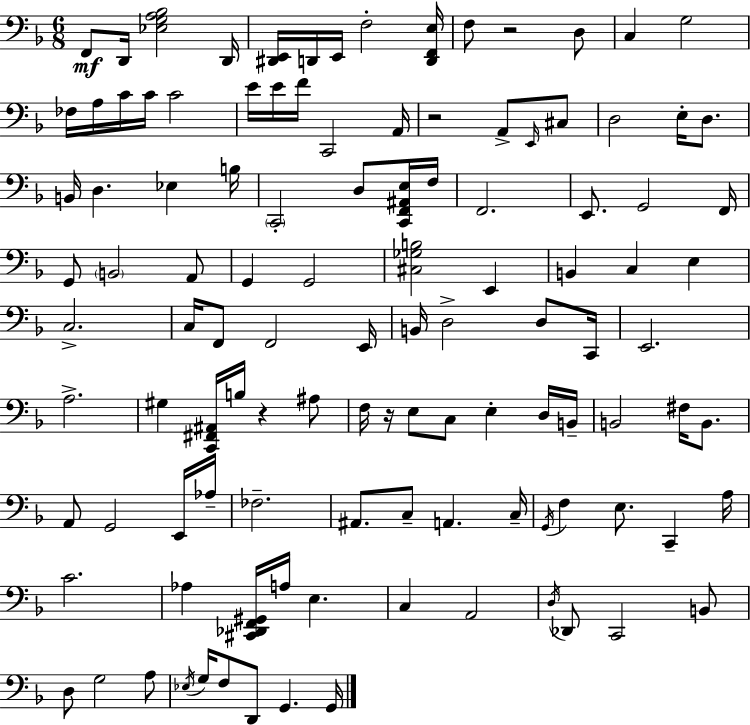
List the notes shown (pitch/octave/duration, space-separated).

F2/e D2/s [Eb3,G3,A3,Bb3]/h D2/s [D#2,E2]/s D2/s E2/s F3/h [D2,F2,E3]/s F3/e R/h D3/e C3/q G3/h Fb3/s A3/s C4/s C4/s C4/h E4/s E4/s F4/s C2/h A2/s R/h A2/e {E2/s} C#3/e D3/h E3/s D3/e. B2/s D3/q. Eb3/q B3/s C2/h D3/e [C2,F2,A#2,E3]/s F3/s F2/h. E2/e. G2/h F2/s G2/e B2/h A2/e G2/q G2/h [C#3,Gb3,B3]/h E2/q B2/q C3/q E3/q C3/h. C3/s F2/e F2/h E2/s B2/s D3/h D3/e C2/s E2/h. A3/h. G#3/q [C2,F#2,A#2]/s B3/s R/q A#3/e F3/s R/s E3/e C3/e E3/q D3/s B2/s B2/h F#3/s B2/e. A2/e G2/h E2/s Ab3/s Fb3/h. A#2/e. C3/e A2/q. C3/s {G2/s} F3/q E3/e. C2/q A3/s C4/h. Ab3/q [C#2,Db2,F2,G#2]/s A3/s E3/q. C3/q A2/h {D3/s} Db2/e C2/h B2/e D3/e G3/h A3/e {Eb3/s} G3/s F3/e D2/e G2/q. G2/s